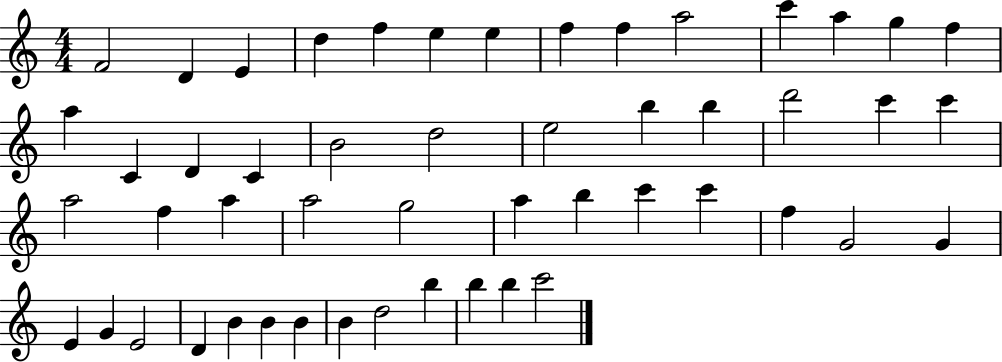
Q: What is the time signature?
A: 4/4